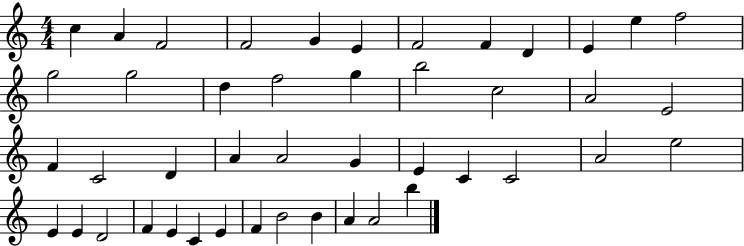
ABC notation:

X:1
T:
M:4/4
L:1/8
K:C
c2 A2 F4 | F4 G2 E2 | F4 F2 D2 | E2 e2 f4 |
g4 g4 | d2 f4 g2 | b4 c4 | A4 E4 |
F2 C4 D2 | A2 A4 G2 | E2 C2 C4 | A4 e4 |
E2 E2 D4 | F2 E2 C2 E2 | F2 B4 B2 | A2 A4 b2 |]